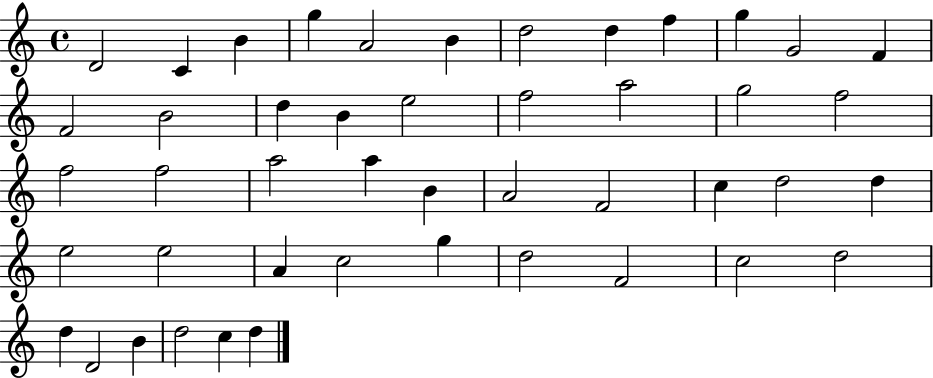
{
  \clef treble
  \time 4/4
  \defaultTimeSignature
  \key c \major
  d'2 c'4 b'4 | g''4 a'2 b'4 | d''2 d''4 f''4 | g''4 g'2 f'4 | \break f'2 b'2 | d''4 b'4 e''2 | f''2 a''2 | g''2 f''2 | \break f''2 f''2 | a''2 a''4 b'4 | a'2 f'2 | c''4 d''2 d''4 | \break e''2 e''2 | a'4 c''2 g''4 | d''2 f'2 | c''2 d''2 | \break d''4 d'2 b'4 | d''2 c''4 d''4 | \bar "|."
}